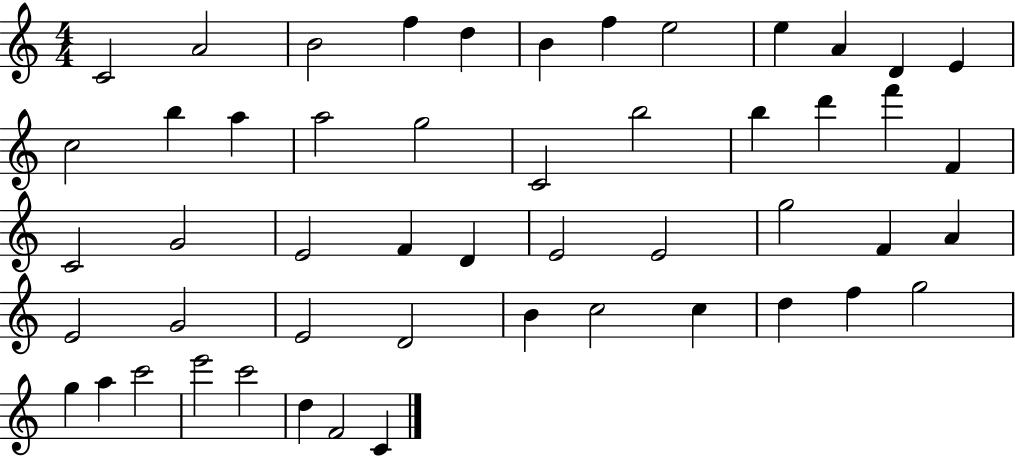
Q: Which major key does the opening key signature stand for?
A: C major